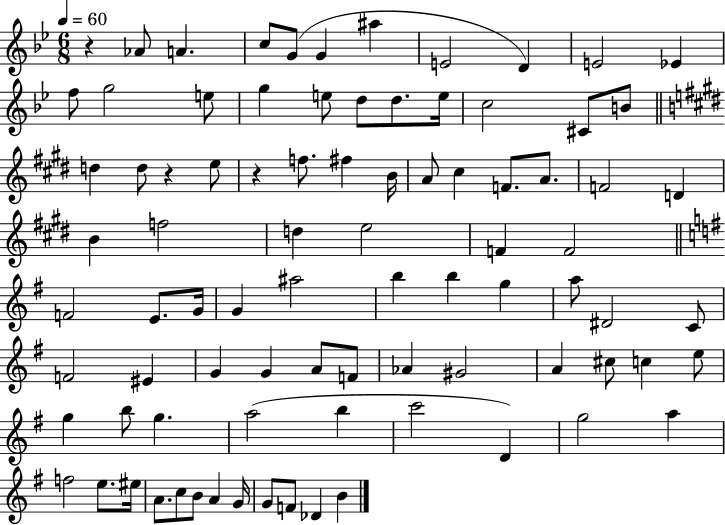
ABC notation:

X:1
T:
M:6/8
L:1/8
Q:1/4=60
K:Bb
z2 _A =A3 | c (G G2 ^a2 | =E4 D2) | =E4 _E2 |
f g4 =e | g2 =e d d3/2 =e/2 | c4 ^C =B ||
K:E
=d2 =d z2 e | z2 =f3/2 ^f2 B/2 | A c2 =F3/2 A3/2 | =F4 =D2 |
B2 =f4 | =d2 e4 | =F2 =F4 ||
K:G
=F4 E3/2 G/2 | G2 ^a4 | b2 b2 g2 | a ^D4 C |
=F4 ^E2 | G2 G2 A =F | _A2 ^G4 | A2 ^c =c2 e |
g2 b g3 | (a4 b2 | c'4 D2) | g4 a2 |
=f4 e3/2 ^e/2 | A3/2 c B A2 G/2 | G =F _D2 B2 |]